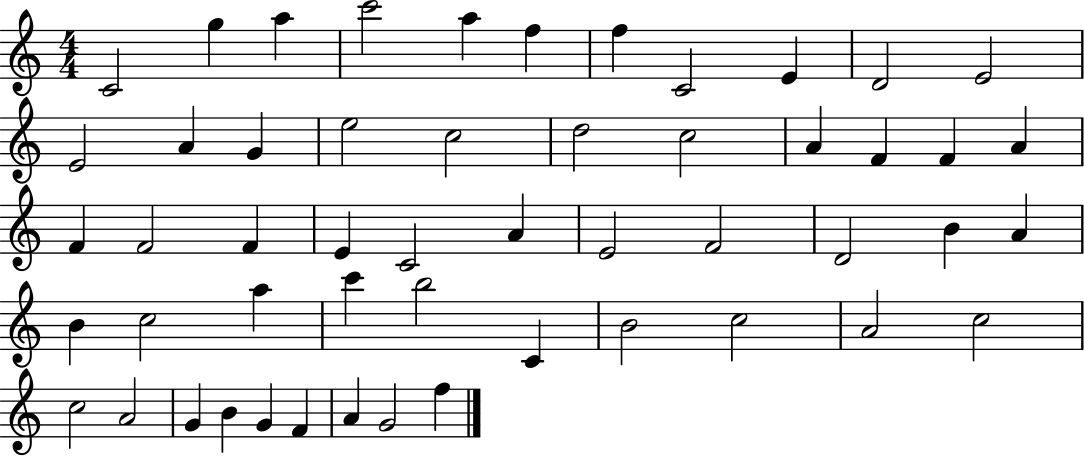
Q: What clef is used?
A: treble